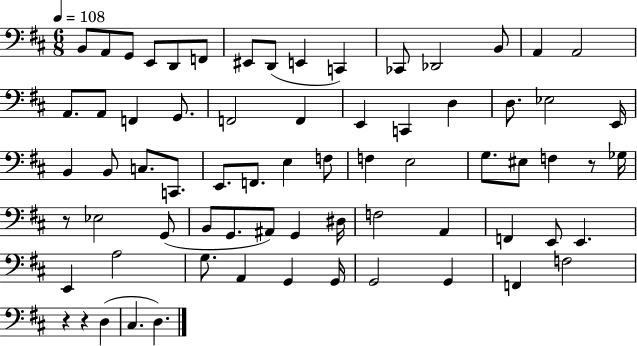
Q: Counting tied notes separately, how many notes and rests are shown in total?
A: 70